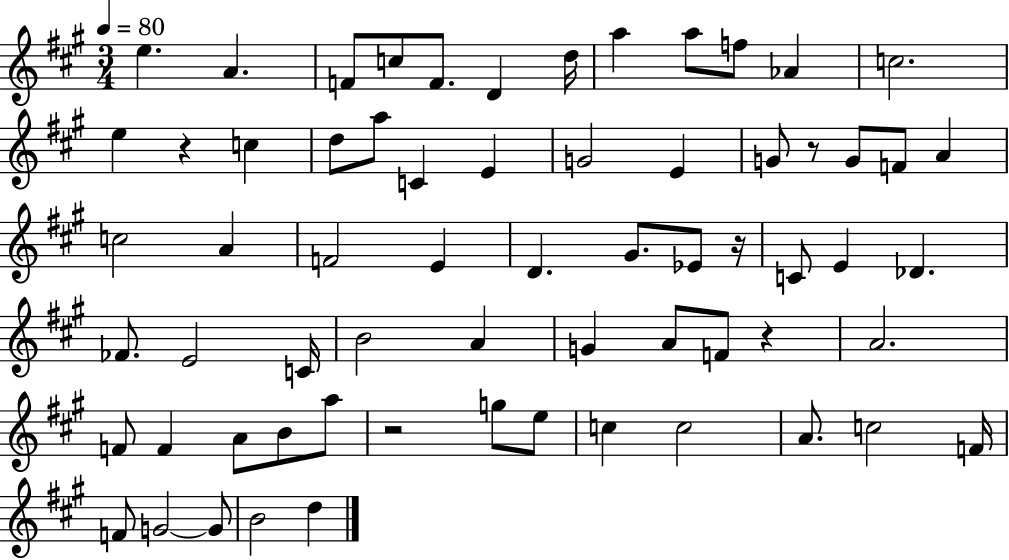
{
  \clef treble
  \numericTimeSignature
  \time 3/4
  \key a \major
  \tempo 4 = 80
  e''4. a'4. | f'8 c''8 f'8. d'4 d''16 | a''4 a''8 f''8 aes'4 | c''2. | \break e''4 r4 c''4 | d''8 a''8 c'4 e'4 | g'2 e'4 | g'8 r8 g'8 f'8 a'4 | \break c''2 a'4 | f'2 e'4 | d'4. gis'8. ees'8 r16 | c'8 e'4 des'4. | \break fes'8. e'2 c'16 | b'2 a'4 | g'4 a'8 f'8 r4 | a'2. | \break f'8 f'4 a'8 b'8 a''8 | r2 g''8 e''8 | c''4 c''2 | a'8. c''2 f'16 | \break f'8 g'2~ g'8 | b'2 d''4 | \bar "|."
}